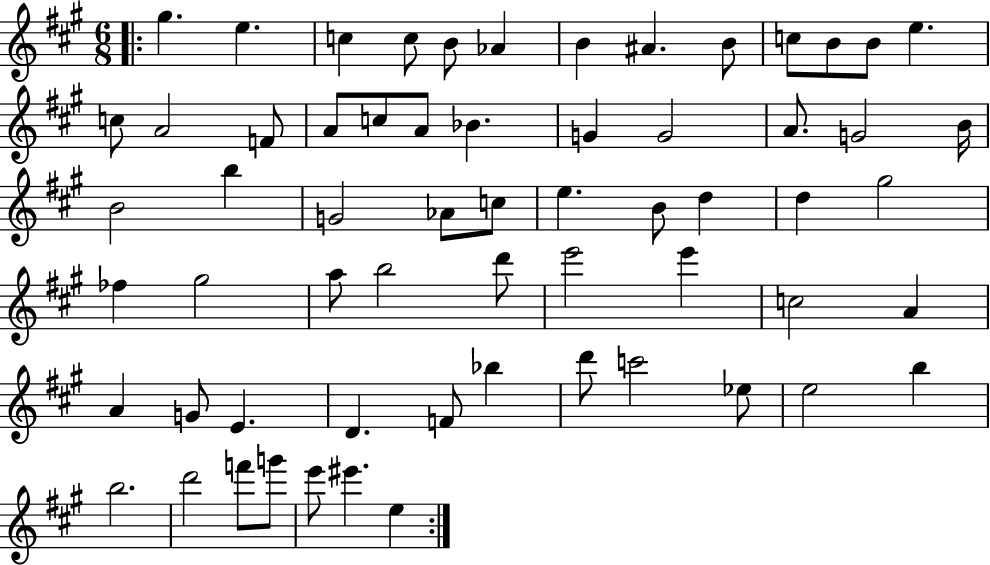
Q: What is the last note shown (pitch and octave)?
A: E5